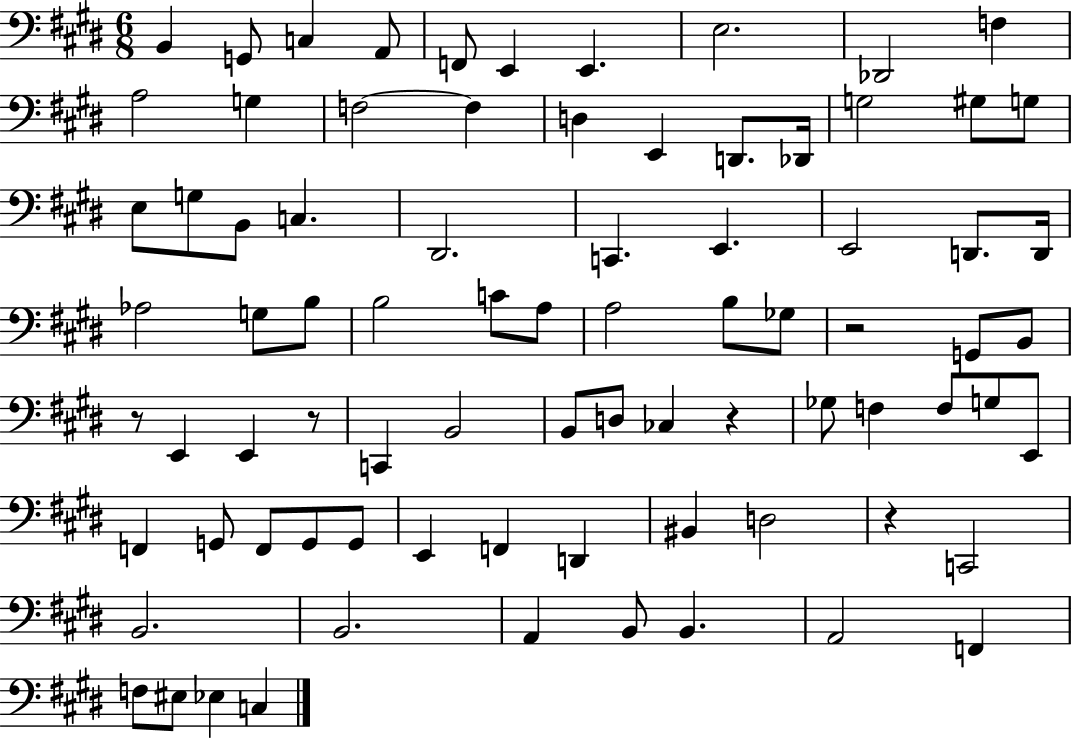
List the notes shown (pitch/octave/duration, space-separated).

B2/q G2/e C3/q A2/e F2/e E2/q E2/q. E3/h. Db2/h F3/q A3/h G3/q F3/h F3/q D3/q E2/q D2/e. Db2/s G3/h G#3/e G3/e E3/e G3/e B2/e C3/q. D#2/h. C2/q. E2/q. E2/h D2/e. D2/s Ab3/h G3/e B3/e B3/h C4/e A3/e A3/h B3/e Gb3/e R/h G2/e B2/e R/e E2/q E2/q R/e C2/q B2/h B2/e D3/e Cb3/q R/q Gb3/e F3/q F3/e G3/e E2/e F2/q G2/e F2/e G2/e G2/e E2/q F2/q D2/q B#2/q D3/h R/q C2/h B2/h. B2/h. A2/q B2/e B2/q. A2/h F2/q F3/e E#3/e Eb3/q C3/q